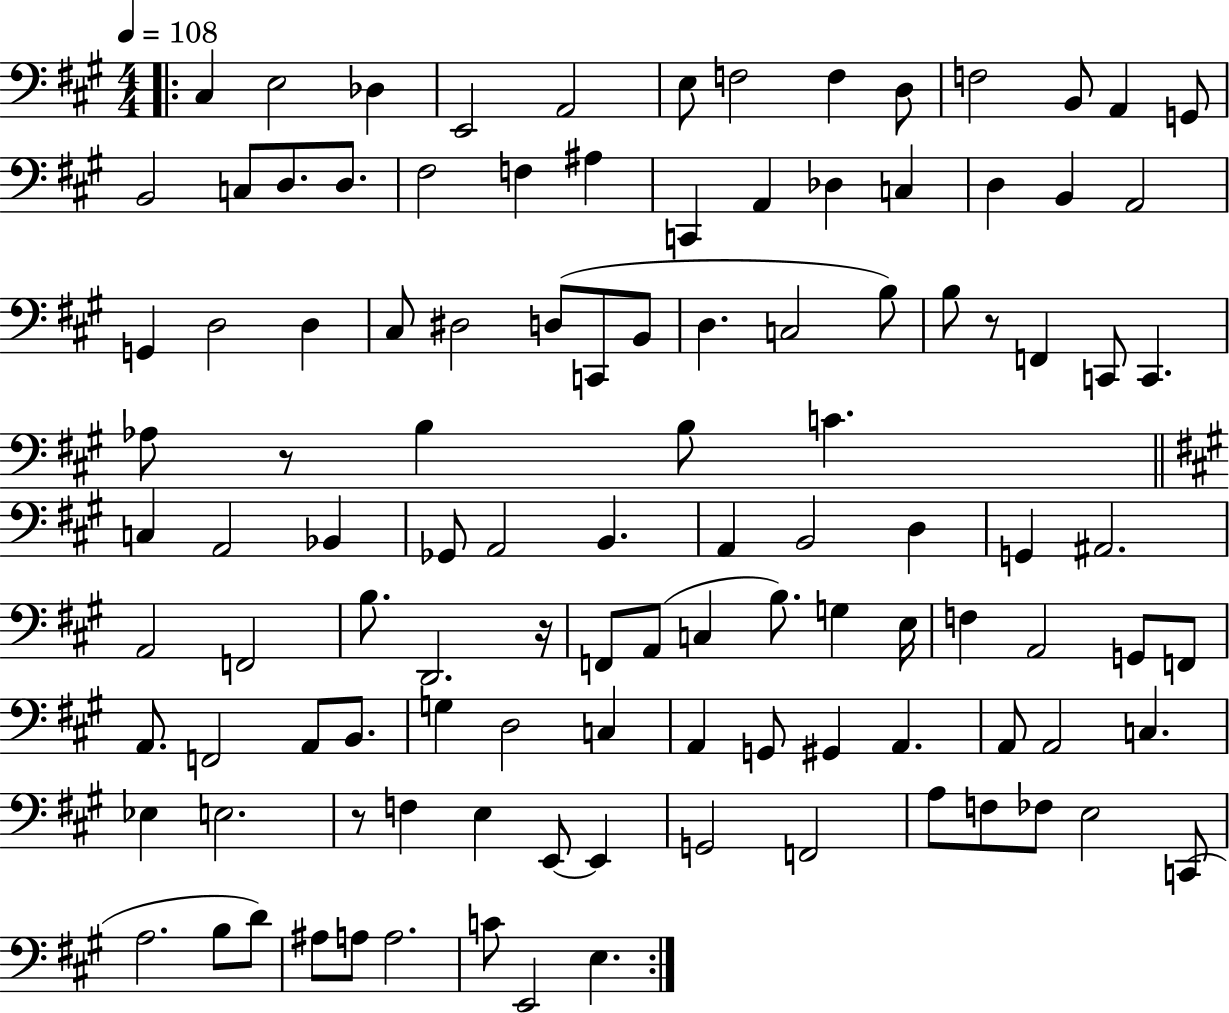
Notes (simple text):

C#3/q E3/h Db3/q E2/h A2/h E3/e F3/h F3/q D3/e F3/h B2/e A2/q G2/e B2/h C3/e D3/e. D3/e. F#3/h F3/q A#3/q C2/q A2/q Db3/q C3/q D3/q B2/q A2/h G2/q D3/h D3/q C#3/e D#3/h D3/e C2/e B2/e D3/q. C3/h B3/e B3/e R/e F2/q C2/e C2/q. Ab3/e R/e B3/q B3/e C4/q. C3/q A2/h Bb2/q Gb2/e A2/h B2/q. A2/q B2/h D3/q G2/q A#2/h. A2/h F2/h B3/e. D2/h. R/s F2/e A2/e C3/q B3/e. G3/q E3/s F3/q A2/h G2/e F2/e A2/e. F2/h A2/e B2/e. G3/q D3/h C3/q A2/q G2/e G#2/q A2/q. A2/e A2/h C3/q. Eb3/q E3/h. R/e F3/q E3/q E2/e E2/q G2/h F2/h A3/e F3/e Fb3/e E3/h C2/e A3/h. B3/e D4/e A#3/e A3/e A3/h. C4/e E2/h E3/q.